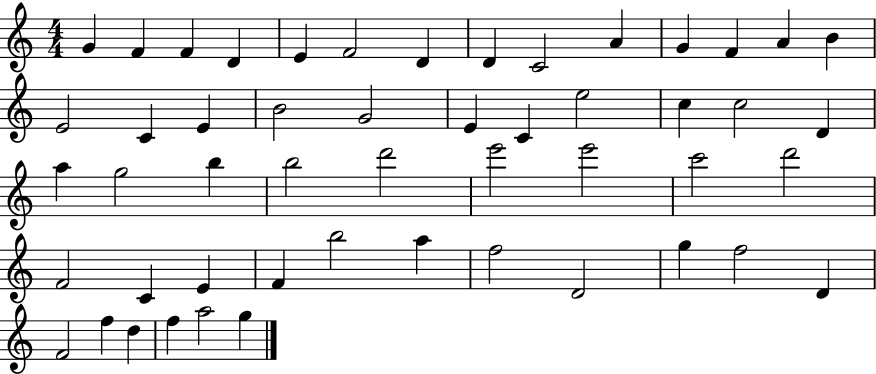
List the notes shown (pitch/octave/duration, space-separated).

G4/q F4/q F4/q D4/q E4/q F4/h D4/q D4/q C4/h A4/q G4/q F4/q A4/q B4/q E4/h C4/q E4/q B4/h G4/h E4/q C4/q E5/h C5/q C5/h D4/q A5/q G5/h B5/q B5/h D6/h E6/h E6/h C6/h D6/h F4/h C4/q E4/q F4/q B5/h A5/q F5/h D4/h G5/q F5/h D4/q F4/h F5/q D5/q F5/q A5/h G5/q